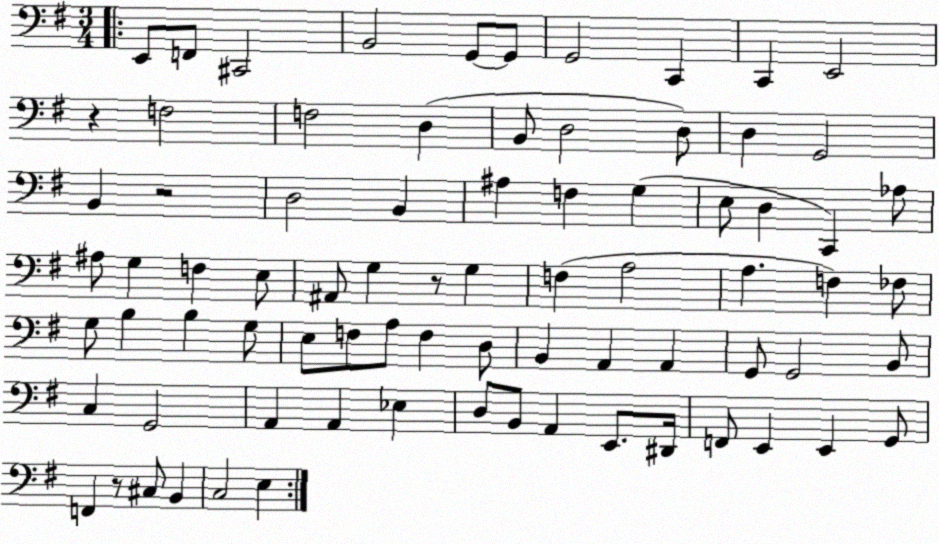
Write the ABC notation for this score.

X:1
T:
M:3/4
L:1/8
K:G clef=bass
|: E,, =F,, ^C,,4 | B,,4 G,,- G,, | G,,4 C,,2 | C,,2 E,,4 |
z2 =F,4 | =F,4 (D,2 | B,, D,4 D,) | D,2 G,,4 |
B,,2 z4 | D,4 B,,2 | ^A,2 =F,2 (G,2 | E, D,2 C,,2) _A, |
^A, G,2 =F,2 E, | ^A,, G,2 z G,2 | (=F,2 A,4 | A,3 =F,2) _F, |
G, B,2 B,2 G, | E, =F, A, =F,2 D, | B,,2 A,,2 A,,2 | G,, G,,4 B,, |
C,2 G,,4 | A,,2 A,,2 _E,2 | D, B,, A,,2 E,,3/2 ^D,,/2 | =F,, E,,2 E,,2 G,, |
=F,,2 z ^C, B,,2 | C,4 E,2 :|